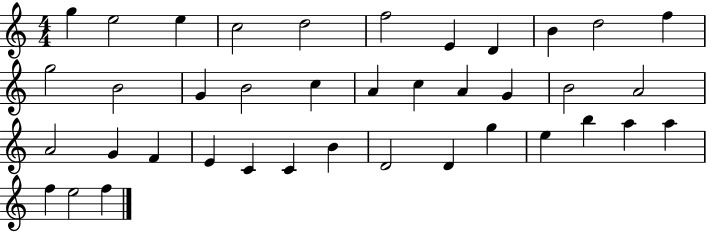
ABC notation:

X:1
T:
M:4/4
L:1/8
K:C
g2 e4 e2 | c4 d4 | f4 E2 D2 | B2 d4 f2 |
g4 B4 | G2 B4 c2 | A2 c2 A2 G2 | B4 A4 |
A4 G2 F2 | E2 C2 C2 B2 | D4 D2 g2 | e2 b2 a2 a2 |
f2 e4 f2 |]